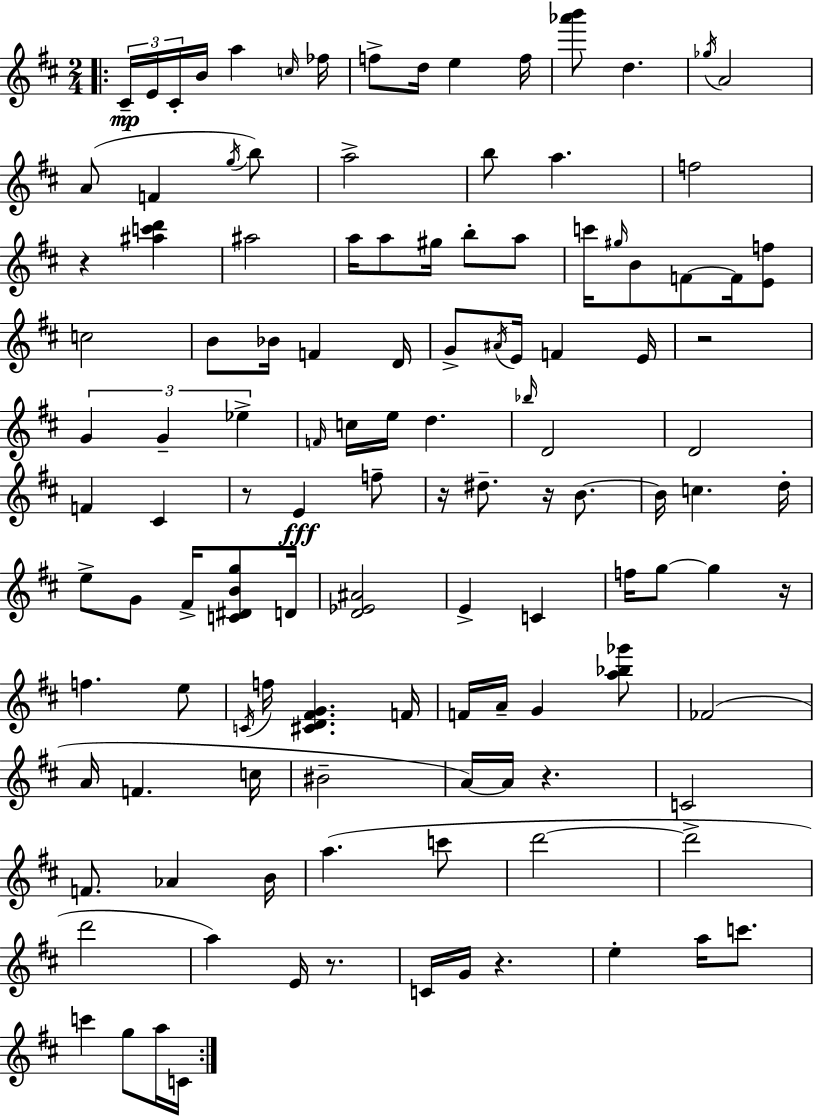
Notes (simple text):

3(C#4/s E4/s C#4/s) B4/s A5/q {C5/s} Fb5/s F5/e D5/s E5/q F5/s [Ab6,B6]/e D5/q. {Gb5/s} A4/h A4/e F4/q {G5/s} B5/e A5/h B5/e A5/q. F5/h R/q [A#5,C6,D6]/q A#5/h A5/s A5/e G#5/s B5/e A5/e C6/s {G#5/s} B4/e F4/e F4/s [E4,F5]/e C5/h B4/e Bb4/s F4/q D4/s G4/e {A#4/s} E4/s F4/q E4/s R/h 3(G4/q G4/q Eb5/q) {F4/s} C5/s E5/s D5/q. {Bb5/s} D4/h D4/h F4/q C#4/q R/e E4/q F5/e R/s D#5/e. R/s B4/e. B4/s C5/q. D5/s E5/e G4/e F#4/s [C4,D#4,B4,G5]/e D4/s [D4,Eb4,A#4]/h E4/q C4/q F5/s G5/e G5/q R/s F5/q. E5/e {C4/s} F5/s [C#4,D4,F#4,G4]/q. F4/s F4/s A4/s G4/q [A5,Bb5,Gb6]/e Fb4/h A4/s F4/q. C5/s B#4/h A4/s A4/s R/q. C4/h F4/e. Ab4/q B4/s A5/q. C6/e D6/h D6/h D6/h A5/q E4/s R/e. C4/s G4/s R/q. E5/q A5/s C6/e. C6/q G5/e A5/s C4/s